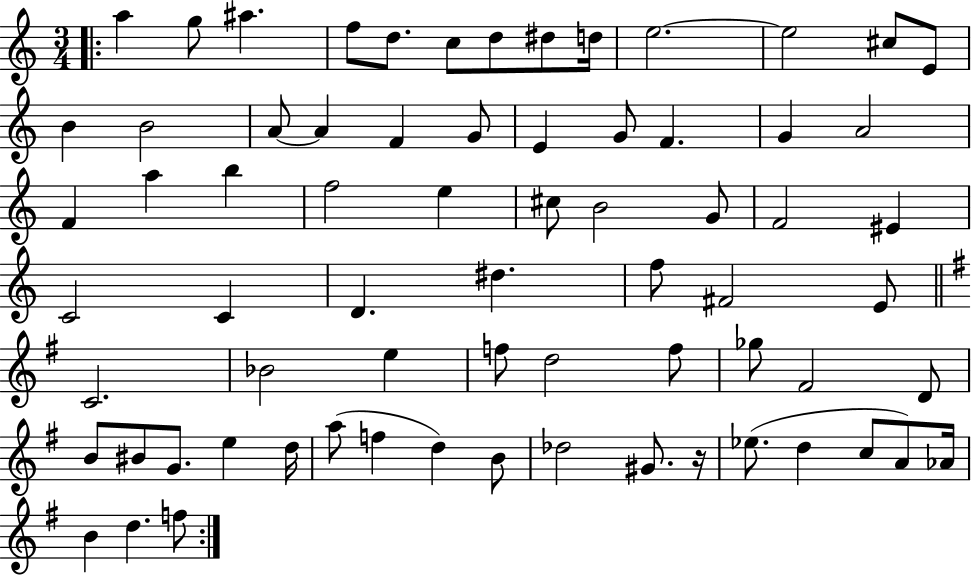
X:1
T:
M:3/4
L:1/8
K:C
|: a2 g ^a3 | f d3/2 c d ^d =d/2 | e6- | e4 ^c E |
B2 B4 | A- A2 F2 G | E2 G F3 | G2 A4 |
F2 a2 b2 | f4 e2 | ^c B4 G | F4 ^E2 |
C4 C2 | D3 ^d3 | f ^F4 E ||
K:Em
C6 | _B4 e2 | =f d4 =f | _g F4 D |
B ^B G3/2 e2 d/2 | (a =f2 d2) B | _d4 ^G3/2 z/2 | (_e3/2 d2 c A) _A/2 |
B2 d3 =f :|